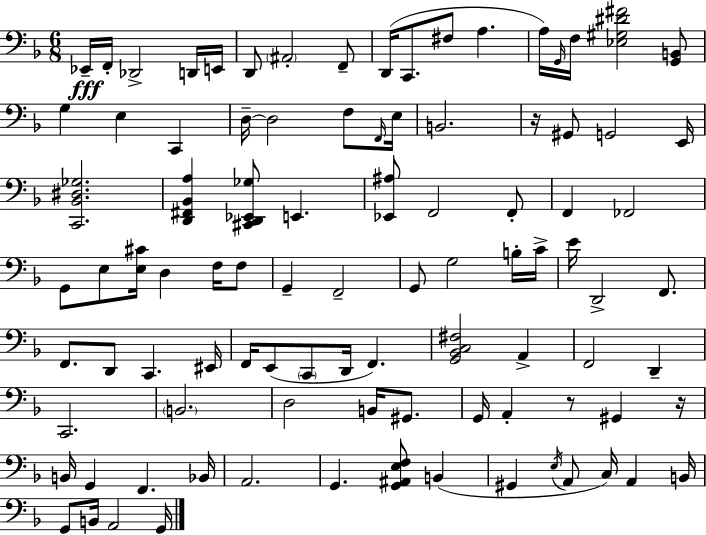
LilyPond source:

{
  \clef bass
  \numericTimeSignature
  \time 6/8
  \key f \major
  ees,16--\fff f,16-. des,2-> d,16 e,16 | d,8 \parenthesize ais,2-. f,8-- | d,16( c,8. fis8 a4. | a16) \grace { g,16 } f16 <ees gis dis' fis'>2 <g, b,>8 | \break g4 e4 c,4 | d16--~ d2 f8 \grace { f,16 } e16 | b,2. | r16 gis,8 g,2 e,16 | \break <c, bes, dis ges>2. | <d, fis, bes, a>4 <cis, d, ees, ges>8 e,4. | <ees, ais>8 f,2 f,8-. | f,4 fes,2 | \break g,8 e8 <e cis'>16 d4 f16 f8 | g,4-- f,2-- | g,8 g2 b16-. c'16-> | e'16 d,2-> f,8. | \break f,8. d,8 c,4. eis,16 | f,16 e,8( \parenthesize c,8 d,16 f,4.) | <g, bes, c fis>2 a,4-> | f,2 d,4-- | \break c,2. | \parenthesize b,2. | d2 b,16 gis,8. | g,16 a,4-. r8 gis,4 r16 | \break b,16 g,4 f,4. bes,16 | a,2. | g,4. <g, ais, e f>8 b,4( | gis,4 \acciaccatura { e16 } a,8 c16) a,4 b,16 | \break g,8 b,16 a,2 g,16 | \bar "|."
}